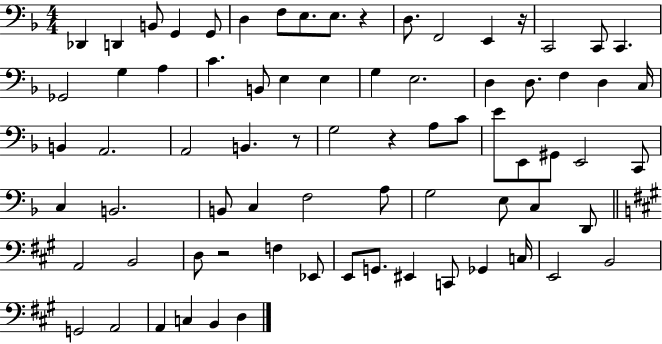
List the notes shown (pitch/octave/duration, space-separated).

Db2/q D2/q B2/e G2/q G2/e D3/q F3/e E3/e. E3/e. R/q D3/e. F2/h E2/q R/s C2/h C2/e C2/q. Gb2/h G3/q A3/q C4/q. B2/e E3/q E3/q G3/q E3/h. D3/q D3/e. F3/q D3/q C3/s B2/q A2/h. A2/h B2/q. R/e G3/h R/q A3/e C4/e E4/e E2/e G#2/e E2/h C2/e C3/q B2/h. B2/e C3/q F3/h A3/e G3/h E3/e C3/q D2/e A2/h B2/h D3/e R/h F3/q Eb2/e E2/e G2/e. E#2/q C2/e Gb2/q C3/s E2/h B2/h G2/h A2/h A2/q C3/q B2/q D3/q